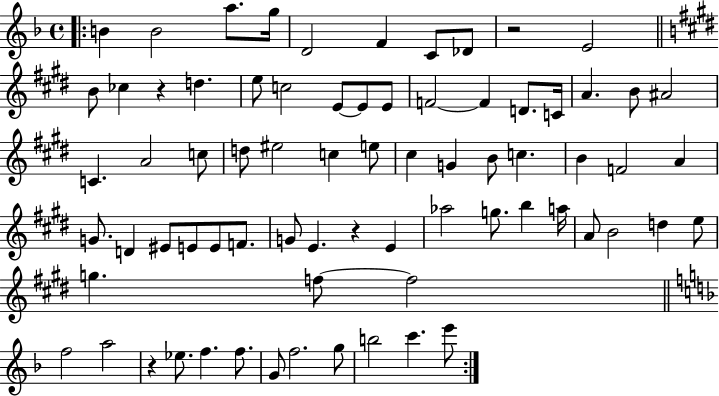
{
  \clef treble
  \time 4/4
  \defaultTimeSignature
  \key f \major
  \repeat volta 2 { \bar ".|:" b'4 b'2 a''8. g''16 | d'2 f'4 c'8 des'8 | r2 e'2 | \bar "||" \break \key e \major b'8 ces''4 r4 d''4. | e''8 c''2 e'8~ e'8 e'8 | f'2~ f'4 d'8. c'16 | a'4. b'8 ais'2 | \break c'4. a'2 c''8 | d''8 eis''2 c''4 e''8 | cis''4 g'4 b'8 c''4. | b'4 f'2 a'4 | \break g'8. d'4 eis'8 e'8 e'8 f'8. | g'8 e'4. r4 e'4 | aes''2 g''8. b''4 a''16 | a'8 b'2 d''4 e''8 | \break g''4. f''8~ f''2 | \bar "||" \break \key f \major f''2 a''2 | r4 ees''8. f''4. f''8. | g'8 f''2. g''8 | b''2 c'''4. e'''8 | \break }
}